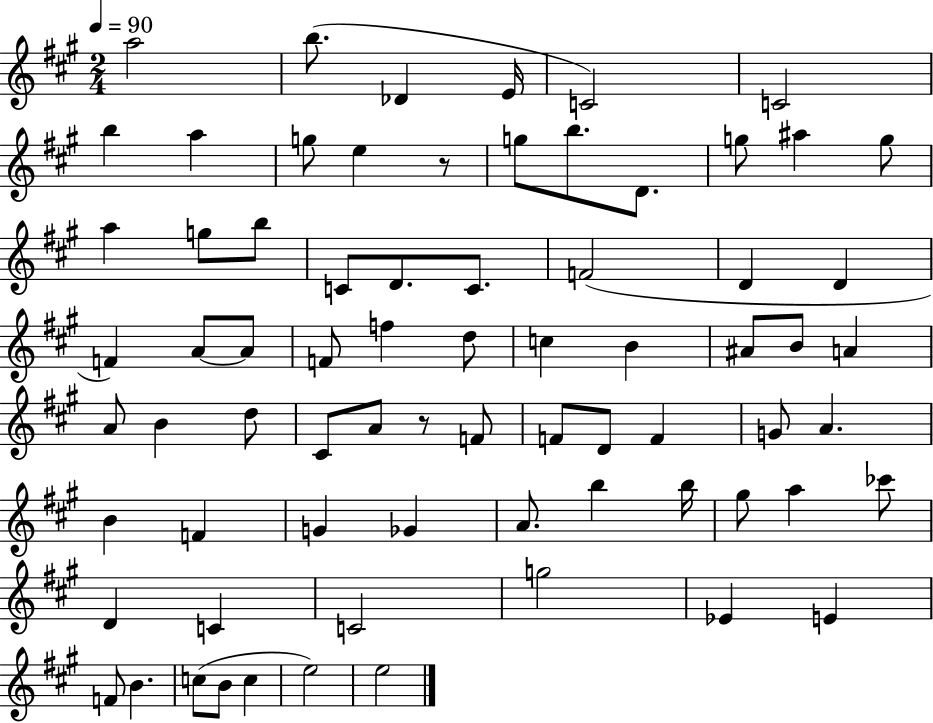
{
  \clef treble
  \numericTimeSignature
  \time 2/4
  \key a \major
  \tempo 4 = 90
  a''2 | b''8.( des'4 e'16 | c'2) | c'2 | \break b''4 a''4 | g''8 e''4 r8 | g''8 b''8. d'8. | g''8 ais''4 g''8 | \break a''4 g''8 b''8 | c'8 d'8. c'8. | f'2( | d'4 d'4 | \break f'4) a'8~ a'8 | f'8 f''4 d''8 | c''4 b'4 | ais'8 b'8 a'4 | \break a'8 b'4 d''8 | cis'8 a'8 r8 f'8 | f'8 d'8 f'4 | g'8 a'4. | \break b'4 f'4 | g'4 ges'4 | a'8. b''4 b''16 | gis''8 a''4 ces'''8 | \break d'4 c'4 | c'2 | g''2 | ees'4 e'4 | \break f'8 b'4. | c''8( b'8 c''4 | e''2) | e''2 | \break \bar "|."
}